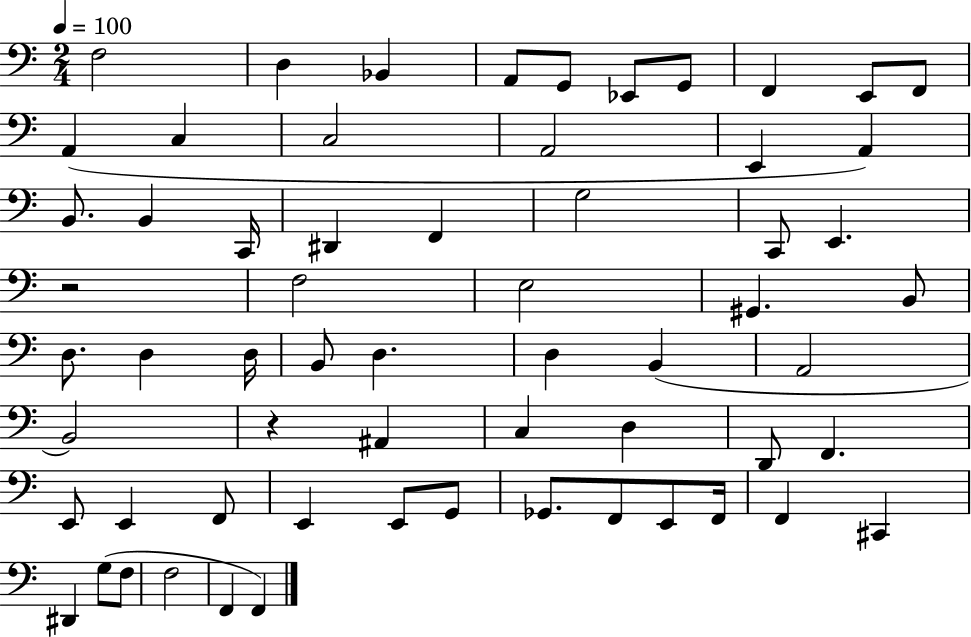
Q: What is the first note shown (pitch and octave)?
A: F3